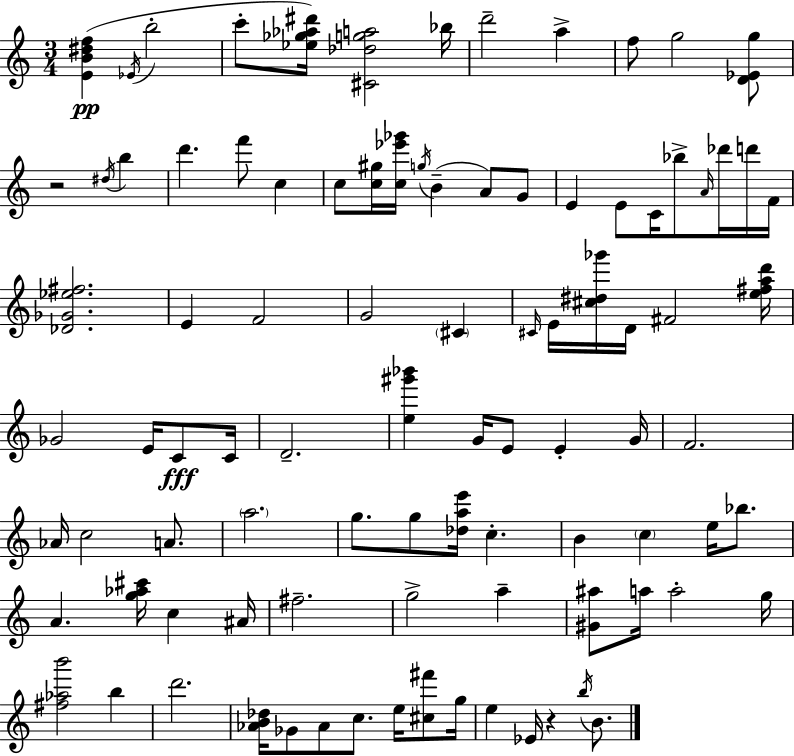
X:1
T:
M:3/4
L:1/8
K:C
(!pp![EB^df]2 {/_E/2} .b4 | .c' [_e_g_a^d']/2) [^C_d=g=a]4 _b/2 | !tenuto!d'4 !accent!a2 | f g4 [D_Eg] |
z4 {/^d/2} b2 | d'3 f' c2 | c [c^g]/2 [c_e'_g']/2 {/=g/2} (!tenuto!B2 A) =G | E2 E C/2 !accent!_b {A/2} _d'/2 =d'/2 F/2 |
[_D_G_e^f]6 | E2 F4 | G4 ^C2 | {^C/2} E/2 [^c^d_g']/2 =D/2 ^F4 [e^fa=d']/2 |
_G4 E/2 !fff!C C/2 | !tenuto!D6 | [e^g'_b']2 =G/2 E .E2 =G/2 | F6 |
_A/2 c4 =A3/2 | a6 | g3/2 g [_dae']/2 .c3 | B2 c2 e/2 _b3/2 |
A3 [g_a^c']/2 =c2 ^A/2 | !tenuto!^f6 | !accent!g4 !tenuto!a2 | [^G^a] =a/2 .=a4 =g/2 |
[^f_ab']4 b2 | d'6 | [_AB_d]/2 _G _A c3/2 e/2 [^c^f'] =g/2 | e2 _E/2 z2 {/b/2} B3/2 |]